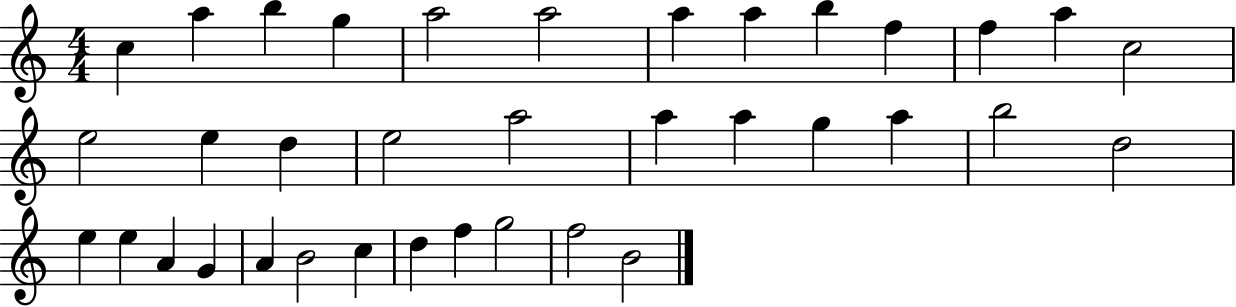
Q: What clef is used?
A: treble